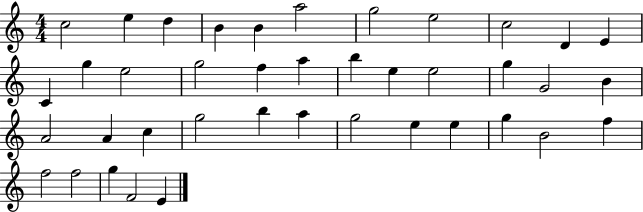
C5/h E5/q D5/q B4/q B4/q A5/h G5/h E5/h C5/h D4/q E4/q C4/q G5/q E5/h G5/h F5/q A5/q B5/q E5/q E5/h G5/q G4/h B4/q A4/h A4/q C5/q G5/h B5/q A5/q G5/h E5/q E5/q G5/q B4/h F5/q F5/h F5/h G5/q F4/h E4/q